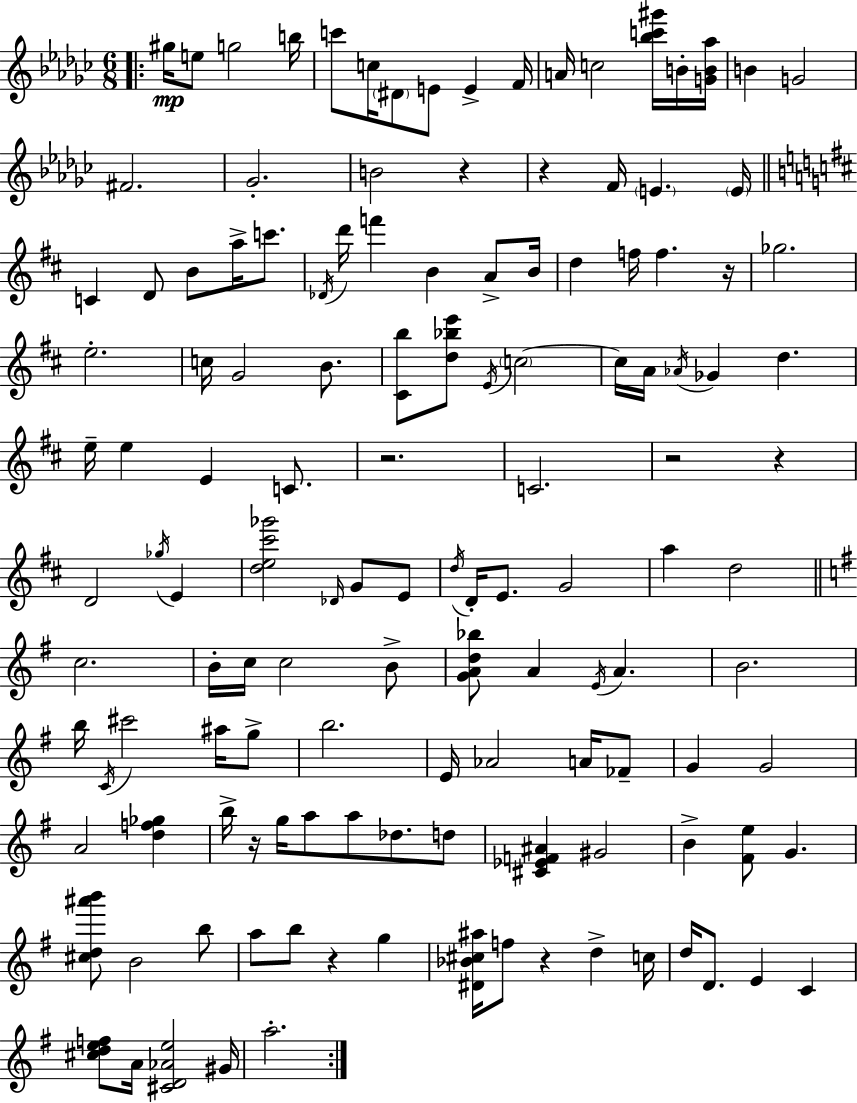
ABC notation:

X:1
T:
M:6/8
L:1/8
K:Ebm
|: !mp!^g/2 =e =g4 =b/2 | =c' =c/2 ^D =E !accent!=E2 F/2 | =A/2 =c4 [b=c'^g']/2 .=B/2 [=G=B_a]/2 | =B2 =G4 |
^F6 | .G6 | =B4 z2 | z2 F/2 =E3 =E/2 ||
K:D
=C2 D B !accent!a/2 =c'3/2 | {/_D/2} =d'/2 =f'2 B2 !accent!A B/2 | d2 =f/2 =f3 z/2 | _g6 |
.e6 | =c/2 G4 B3/2 | [Cb] [d_be'] {/E/2} =c4- | =c/2 A/2 {/_A/2} _G2 d3 |
!tenuto!e/2 e2 E2 =C3/2 | z6 | =C6 | z4 z2 |
D4 {/_g/2} E2 | [dec'_g']4 {_D/2} =G E | {/d/2} .D/2 E3/2 G4 | a2 d4 ||
K:Em
c6 | .B/2 c/2 c4 !accent!B | [GAd_b] A2 {/E/2} A3 | B6 |
b/2 {/C/2} ^c'4 ^a/2 !accent!g | b6 | E/2 _A4 =A/2 !tenuto!_F | G2 G4 |
A4 [d=f_g]2 | !accent!b/2 z/2 g/2 a a _d3/2 =d | [^C_E=F^A]2 ^G4 | !accent!B2 [Fe] G3 |
[^cd^a'b'] B4 b | a b z2 g2 | [^D_B^c^a]/2 =f z2 !accent!=d2 =c/2 | d/2 D3/2 E2 C2 |
[^cde=f] A/2 [^CD_Ae]4 ^G/2 | .a6 :|